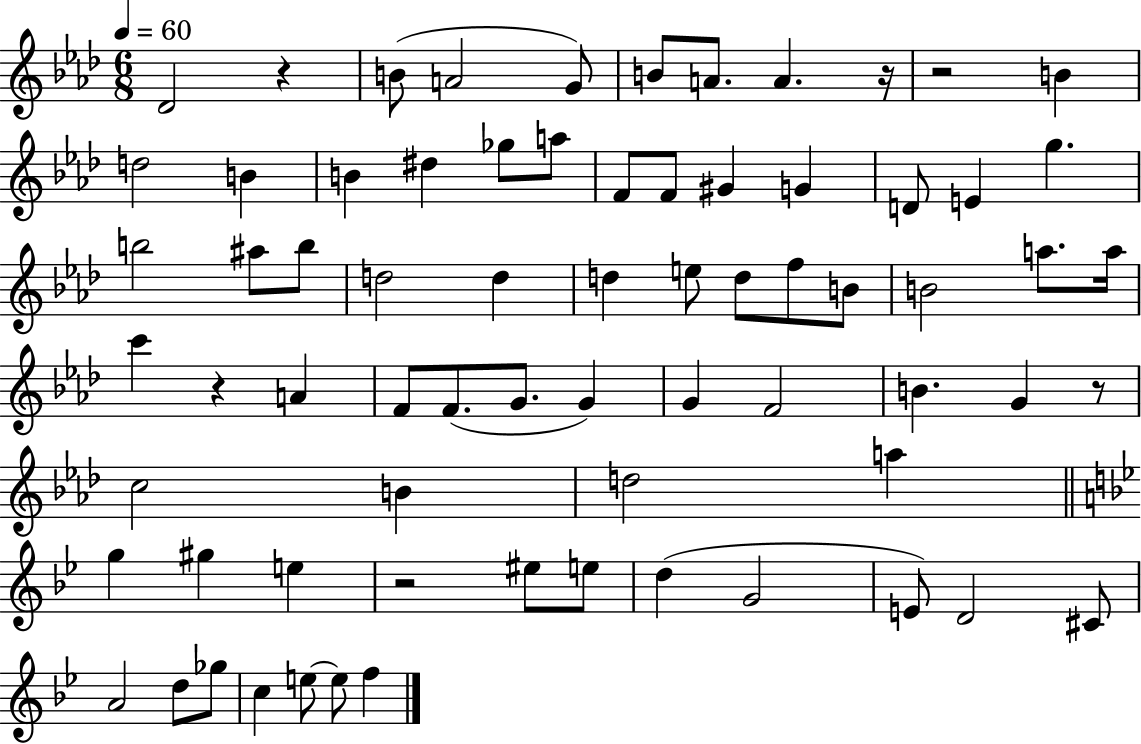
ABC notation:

X:1
T:
M:6/8
L:1/8
Q:1/4=60
K:Ab
D4 z2 | (=B =A4 G) | =B =A3/2 =A3 z/2 | z4 =B2 |
=d4 =B2 | =B2 ^d2 _g =a | F F ^G2 =G2 | =D =E2 g3 |
=b4 ^a =b | =d4 =d2 | =d2 =e =d f =B | =B4 =a3/2 =a/2 |
c'2 z2 =A2 | F (F3/2 G3/2 G2) | G2 F4 | =B3 G2 z |
c4 =B2 | =d4 =a2 ||
K:Bb
g2 ^g2 =e2 | z4 ^e =e | (d2 G4 | =E) D4 ^C |
A4 d _g | c2 =e- =e f2 |]